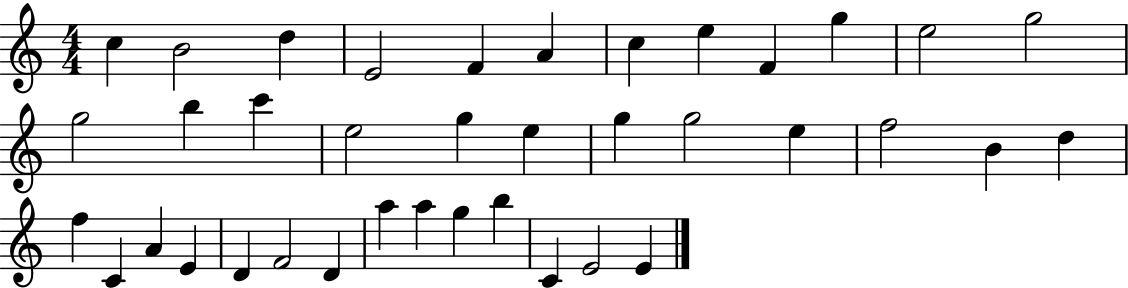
{
  \clef treble
  \numericTimeSignature
  \time 4/4
  \key c \major
  c''4 b'2 d''4 | e'2 f'4 a'4 | c''4 e''4 f'4 g''4 | e''2 g''2 | \break g''2 b''4 c'''4 | e''2 g''4 e''4 | g''4 g''2 e''4 | f''2 b'4 d''4 | \break f''4 c'4 a'4 e'4 | d'4 f'2 d'4 | a''4 a''4 g''4 b''4 | c'4 e'2 e'4 | \break \bar "|."
}